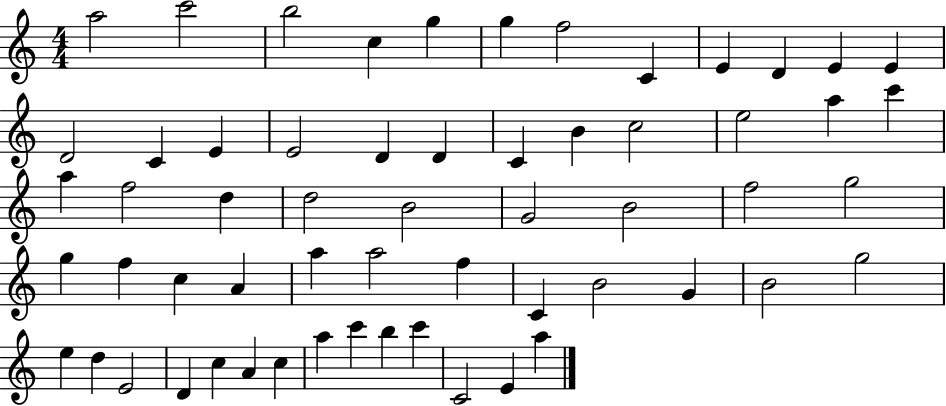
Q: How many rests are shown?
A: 0